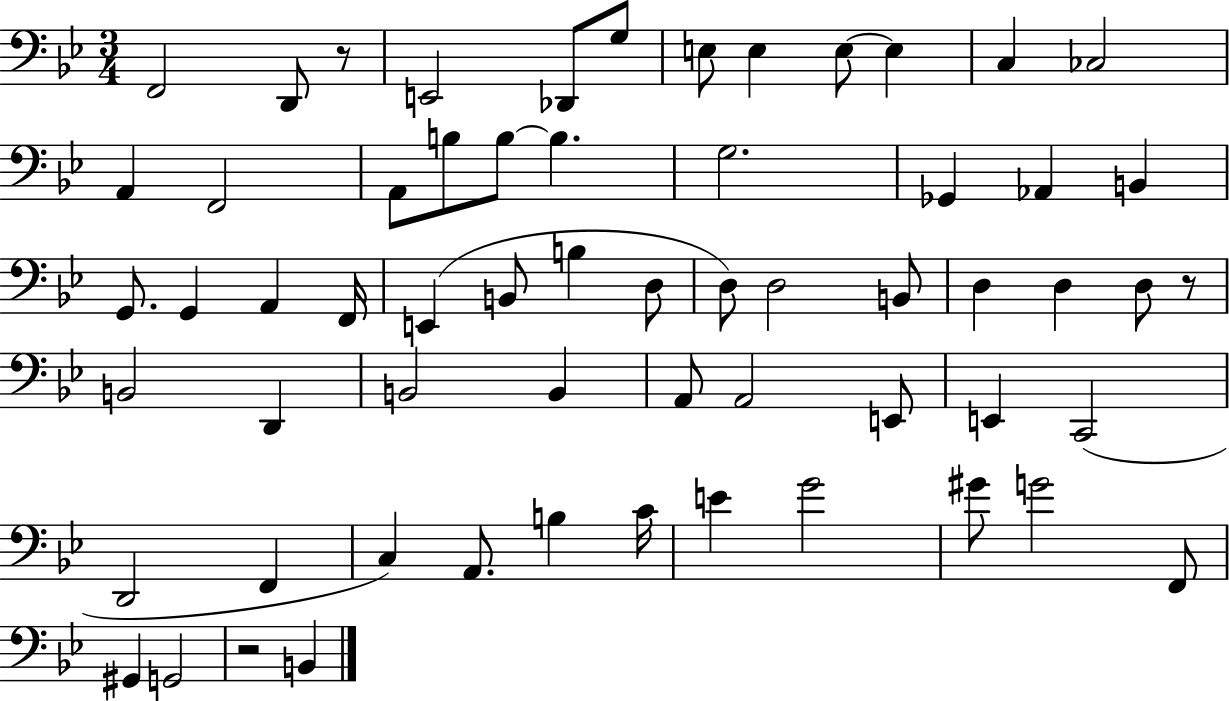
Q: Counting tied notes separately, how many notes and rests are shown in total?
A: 61